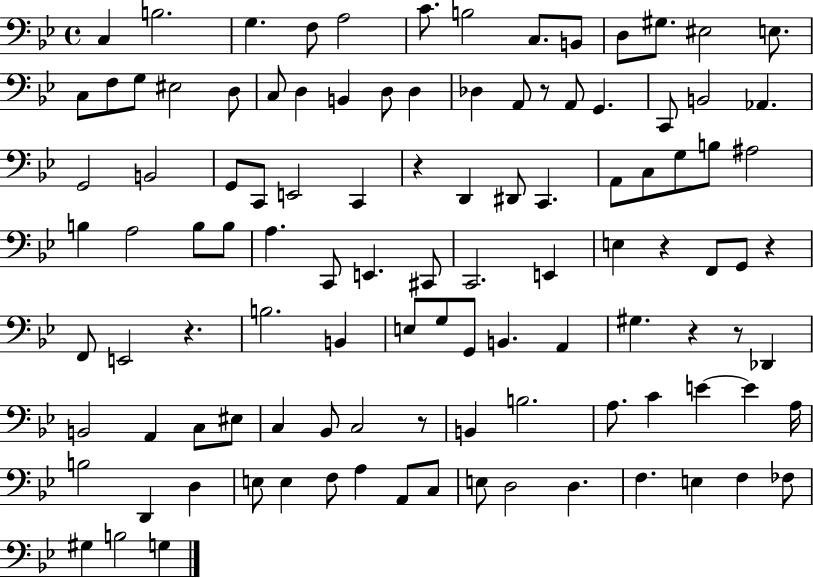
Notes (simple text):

C3/q B3/h. G3/q. F3/e A3/h C4/e. B3/h C3/e. B2/e D3/e G#3/e. E#3/h E3/e. C3/e F3/e G3/e E#3/h D3/e C3/e D3/q B2/q D3/e D3/q Db3/q A2/e R/e A2/e G2/q. C2/e B2/h Ab2/q. G2/h B2/h G2/e C2/e E2/h C2/q R/q D2/q D#2/e C2/q. A2/e C3/e G3/e B3/e A#3/h B3/q A3/h B3/e B3/e A3/q. C2/e E2/q. C#2/e C2/h. E2/q E3/q R/q F2/e G2/e R/q F2/e E2/h R/q. B3/h. B2/q E3/e G3/e G2/e B2/q. A2/q G#3/q. R/q R/e Db2/q B2/h A2/q C3/e E#3/e C3/q Bb2/e C3/h R/e B2/q B3/h. A3/e. C4/q E4/q E4/q A3/s B3/h D2/q D3/q E3/e E3/q F3/e A3/q A2/e C3/e E3/e D3/h D3/q. F3/q. E3/q F3/q Fb3/e G#3/q B3/h G3/q